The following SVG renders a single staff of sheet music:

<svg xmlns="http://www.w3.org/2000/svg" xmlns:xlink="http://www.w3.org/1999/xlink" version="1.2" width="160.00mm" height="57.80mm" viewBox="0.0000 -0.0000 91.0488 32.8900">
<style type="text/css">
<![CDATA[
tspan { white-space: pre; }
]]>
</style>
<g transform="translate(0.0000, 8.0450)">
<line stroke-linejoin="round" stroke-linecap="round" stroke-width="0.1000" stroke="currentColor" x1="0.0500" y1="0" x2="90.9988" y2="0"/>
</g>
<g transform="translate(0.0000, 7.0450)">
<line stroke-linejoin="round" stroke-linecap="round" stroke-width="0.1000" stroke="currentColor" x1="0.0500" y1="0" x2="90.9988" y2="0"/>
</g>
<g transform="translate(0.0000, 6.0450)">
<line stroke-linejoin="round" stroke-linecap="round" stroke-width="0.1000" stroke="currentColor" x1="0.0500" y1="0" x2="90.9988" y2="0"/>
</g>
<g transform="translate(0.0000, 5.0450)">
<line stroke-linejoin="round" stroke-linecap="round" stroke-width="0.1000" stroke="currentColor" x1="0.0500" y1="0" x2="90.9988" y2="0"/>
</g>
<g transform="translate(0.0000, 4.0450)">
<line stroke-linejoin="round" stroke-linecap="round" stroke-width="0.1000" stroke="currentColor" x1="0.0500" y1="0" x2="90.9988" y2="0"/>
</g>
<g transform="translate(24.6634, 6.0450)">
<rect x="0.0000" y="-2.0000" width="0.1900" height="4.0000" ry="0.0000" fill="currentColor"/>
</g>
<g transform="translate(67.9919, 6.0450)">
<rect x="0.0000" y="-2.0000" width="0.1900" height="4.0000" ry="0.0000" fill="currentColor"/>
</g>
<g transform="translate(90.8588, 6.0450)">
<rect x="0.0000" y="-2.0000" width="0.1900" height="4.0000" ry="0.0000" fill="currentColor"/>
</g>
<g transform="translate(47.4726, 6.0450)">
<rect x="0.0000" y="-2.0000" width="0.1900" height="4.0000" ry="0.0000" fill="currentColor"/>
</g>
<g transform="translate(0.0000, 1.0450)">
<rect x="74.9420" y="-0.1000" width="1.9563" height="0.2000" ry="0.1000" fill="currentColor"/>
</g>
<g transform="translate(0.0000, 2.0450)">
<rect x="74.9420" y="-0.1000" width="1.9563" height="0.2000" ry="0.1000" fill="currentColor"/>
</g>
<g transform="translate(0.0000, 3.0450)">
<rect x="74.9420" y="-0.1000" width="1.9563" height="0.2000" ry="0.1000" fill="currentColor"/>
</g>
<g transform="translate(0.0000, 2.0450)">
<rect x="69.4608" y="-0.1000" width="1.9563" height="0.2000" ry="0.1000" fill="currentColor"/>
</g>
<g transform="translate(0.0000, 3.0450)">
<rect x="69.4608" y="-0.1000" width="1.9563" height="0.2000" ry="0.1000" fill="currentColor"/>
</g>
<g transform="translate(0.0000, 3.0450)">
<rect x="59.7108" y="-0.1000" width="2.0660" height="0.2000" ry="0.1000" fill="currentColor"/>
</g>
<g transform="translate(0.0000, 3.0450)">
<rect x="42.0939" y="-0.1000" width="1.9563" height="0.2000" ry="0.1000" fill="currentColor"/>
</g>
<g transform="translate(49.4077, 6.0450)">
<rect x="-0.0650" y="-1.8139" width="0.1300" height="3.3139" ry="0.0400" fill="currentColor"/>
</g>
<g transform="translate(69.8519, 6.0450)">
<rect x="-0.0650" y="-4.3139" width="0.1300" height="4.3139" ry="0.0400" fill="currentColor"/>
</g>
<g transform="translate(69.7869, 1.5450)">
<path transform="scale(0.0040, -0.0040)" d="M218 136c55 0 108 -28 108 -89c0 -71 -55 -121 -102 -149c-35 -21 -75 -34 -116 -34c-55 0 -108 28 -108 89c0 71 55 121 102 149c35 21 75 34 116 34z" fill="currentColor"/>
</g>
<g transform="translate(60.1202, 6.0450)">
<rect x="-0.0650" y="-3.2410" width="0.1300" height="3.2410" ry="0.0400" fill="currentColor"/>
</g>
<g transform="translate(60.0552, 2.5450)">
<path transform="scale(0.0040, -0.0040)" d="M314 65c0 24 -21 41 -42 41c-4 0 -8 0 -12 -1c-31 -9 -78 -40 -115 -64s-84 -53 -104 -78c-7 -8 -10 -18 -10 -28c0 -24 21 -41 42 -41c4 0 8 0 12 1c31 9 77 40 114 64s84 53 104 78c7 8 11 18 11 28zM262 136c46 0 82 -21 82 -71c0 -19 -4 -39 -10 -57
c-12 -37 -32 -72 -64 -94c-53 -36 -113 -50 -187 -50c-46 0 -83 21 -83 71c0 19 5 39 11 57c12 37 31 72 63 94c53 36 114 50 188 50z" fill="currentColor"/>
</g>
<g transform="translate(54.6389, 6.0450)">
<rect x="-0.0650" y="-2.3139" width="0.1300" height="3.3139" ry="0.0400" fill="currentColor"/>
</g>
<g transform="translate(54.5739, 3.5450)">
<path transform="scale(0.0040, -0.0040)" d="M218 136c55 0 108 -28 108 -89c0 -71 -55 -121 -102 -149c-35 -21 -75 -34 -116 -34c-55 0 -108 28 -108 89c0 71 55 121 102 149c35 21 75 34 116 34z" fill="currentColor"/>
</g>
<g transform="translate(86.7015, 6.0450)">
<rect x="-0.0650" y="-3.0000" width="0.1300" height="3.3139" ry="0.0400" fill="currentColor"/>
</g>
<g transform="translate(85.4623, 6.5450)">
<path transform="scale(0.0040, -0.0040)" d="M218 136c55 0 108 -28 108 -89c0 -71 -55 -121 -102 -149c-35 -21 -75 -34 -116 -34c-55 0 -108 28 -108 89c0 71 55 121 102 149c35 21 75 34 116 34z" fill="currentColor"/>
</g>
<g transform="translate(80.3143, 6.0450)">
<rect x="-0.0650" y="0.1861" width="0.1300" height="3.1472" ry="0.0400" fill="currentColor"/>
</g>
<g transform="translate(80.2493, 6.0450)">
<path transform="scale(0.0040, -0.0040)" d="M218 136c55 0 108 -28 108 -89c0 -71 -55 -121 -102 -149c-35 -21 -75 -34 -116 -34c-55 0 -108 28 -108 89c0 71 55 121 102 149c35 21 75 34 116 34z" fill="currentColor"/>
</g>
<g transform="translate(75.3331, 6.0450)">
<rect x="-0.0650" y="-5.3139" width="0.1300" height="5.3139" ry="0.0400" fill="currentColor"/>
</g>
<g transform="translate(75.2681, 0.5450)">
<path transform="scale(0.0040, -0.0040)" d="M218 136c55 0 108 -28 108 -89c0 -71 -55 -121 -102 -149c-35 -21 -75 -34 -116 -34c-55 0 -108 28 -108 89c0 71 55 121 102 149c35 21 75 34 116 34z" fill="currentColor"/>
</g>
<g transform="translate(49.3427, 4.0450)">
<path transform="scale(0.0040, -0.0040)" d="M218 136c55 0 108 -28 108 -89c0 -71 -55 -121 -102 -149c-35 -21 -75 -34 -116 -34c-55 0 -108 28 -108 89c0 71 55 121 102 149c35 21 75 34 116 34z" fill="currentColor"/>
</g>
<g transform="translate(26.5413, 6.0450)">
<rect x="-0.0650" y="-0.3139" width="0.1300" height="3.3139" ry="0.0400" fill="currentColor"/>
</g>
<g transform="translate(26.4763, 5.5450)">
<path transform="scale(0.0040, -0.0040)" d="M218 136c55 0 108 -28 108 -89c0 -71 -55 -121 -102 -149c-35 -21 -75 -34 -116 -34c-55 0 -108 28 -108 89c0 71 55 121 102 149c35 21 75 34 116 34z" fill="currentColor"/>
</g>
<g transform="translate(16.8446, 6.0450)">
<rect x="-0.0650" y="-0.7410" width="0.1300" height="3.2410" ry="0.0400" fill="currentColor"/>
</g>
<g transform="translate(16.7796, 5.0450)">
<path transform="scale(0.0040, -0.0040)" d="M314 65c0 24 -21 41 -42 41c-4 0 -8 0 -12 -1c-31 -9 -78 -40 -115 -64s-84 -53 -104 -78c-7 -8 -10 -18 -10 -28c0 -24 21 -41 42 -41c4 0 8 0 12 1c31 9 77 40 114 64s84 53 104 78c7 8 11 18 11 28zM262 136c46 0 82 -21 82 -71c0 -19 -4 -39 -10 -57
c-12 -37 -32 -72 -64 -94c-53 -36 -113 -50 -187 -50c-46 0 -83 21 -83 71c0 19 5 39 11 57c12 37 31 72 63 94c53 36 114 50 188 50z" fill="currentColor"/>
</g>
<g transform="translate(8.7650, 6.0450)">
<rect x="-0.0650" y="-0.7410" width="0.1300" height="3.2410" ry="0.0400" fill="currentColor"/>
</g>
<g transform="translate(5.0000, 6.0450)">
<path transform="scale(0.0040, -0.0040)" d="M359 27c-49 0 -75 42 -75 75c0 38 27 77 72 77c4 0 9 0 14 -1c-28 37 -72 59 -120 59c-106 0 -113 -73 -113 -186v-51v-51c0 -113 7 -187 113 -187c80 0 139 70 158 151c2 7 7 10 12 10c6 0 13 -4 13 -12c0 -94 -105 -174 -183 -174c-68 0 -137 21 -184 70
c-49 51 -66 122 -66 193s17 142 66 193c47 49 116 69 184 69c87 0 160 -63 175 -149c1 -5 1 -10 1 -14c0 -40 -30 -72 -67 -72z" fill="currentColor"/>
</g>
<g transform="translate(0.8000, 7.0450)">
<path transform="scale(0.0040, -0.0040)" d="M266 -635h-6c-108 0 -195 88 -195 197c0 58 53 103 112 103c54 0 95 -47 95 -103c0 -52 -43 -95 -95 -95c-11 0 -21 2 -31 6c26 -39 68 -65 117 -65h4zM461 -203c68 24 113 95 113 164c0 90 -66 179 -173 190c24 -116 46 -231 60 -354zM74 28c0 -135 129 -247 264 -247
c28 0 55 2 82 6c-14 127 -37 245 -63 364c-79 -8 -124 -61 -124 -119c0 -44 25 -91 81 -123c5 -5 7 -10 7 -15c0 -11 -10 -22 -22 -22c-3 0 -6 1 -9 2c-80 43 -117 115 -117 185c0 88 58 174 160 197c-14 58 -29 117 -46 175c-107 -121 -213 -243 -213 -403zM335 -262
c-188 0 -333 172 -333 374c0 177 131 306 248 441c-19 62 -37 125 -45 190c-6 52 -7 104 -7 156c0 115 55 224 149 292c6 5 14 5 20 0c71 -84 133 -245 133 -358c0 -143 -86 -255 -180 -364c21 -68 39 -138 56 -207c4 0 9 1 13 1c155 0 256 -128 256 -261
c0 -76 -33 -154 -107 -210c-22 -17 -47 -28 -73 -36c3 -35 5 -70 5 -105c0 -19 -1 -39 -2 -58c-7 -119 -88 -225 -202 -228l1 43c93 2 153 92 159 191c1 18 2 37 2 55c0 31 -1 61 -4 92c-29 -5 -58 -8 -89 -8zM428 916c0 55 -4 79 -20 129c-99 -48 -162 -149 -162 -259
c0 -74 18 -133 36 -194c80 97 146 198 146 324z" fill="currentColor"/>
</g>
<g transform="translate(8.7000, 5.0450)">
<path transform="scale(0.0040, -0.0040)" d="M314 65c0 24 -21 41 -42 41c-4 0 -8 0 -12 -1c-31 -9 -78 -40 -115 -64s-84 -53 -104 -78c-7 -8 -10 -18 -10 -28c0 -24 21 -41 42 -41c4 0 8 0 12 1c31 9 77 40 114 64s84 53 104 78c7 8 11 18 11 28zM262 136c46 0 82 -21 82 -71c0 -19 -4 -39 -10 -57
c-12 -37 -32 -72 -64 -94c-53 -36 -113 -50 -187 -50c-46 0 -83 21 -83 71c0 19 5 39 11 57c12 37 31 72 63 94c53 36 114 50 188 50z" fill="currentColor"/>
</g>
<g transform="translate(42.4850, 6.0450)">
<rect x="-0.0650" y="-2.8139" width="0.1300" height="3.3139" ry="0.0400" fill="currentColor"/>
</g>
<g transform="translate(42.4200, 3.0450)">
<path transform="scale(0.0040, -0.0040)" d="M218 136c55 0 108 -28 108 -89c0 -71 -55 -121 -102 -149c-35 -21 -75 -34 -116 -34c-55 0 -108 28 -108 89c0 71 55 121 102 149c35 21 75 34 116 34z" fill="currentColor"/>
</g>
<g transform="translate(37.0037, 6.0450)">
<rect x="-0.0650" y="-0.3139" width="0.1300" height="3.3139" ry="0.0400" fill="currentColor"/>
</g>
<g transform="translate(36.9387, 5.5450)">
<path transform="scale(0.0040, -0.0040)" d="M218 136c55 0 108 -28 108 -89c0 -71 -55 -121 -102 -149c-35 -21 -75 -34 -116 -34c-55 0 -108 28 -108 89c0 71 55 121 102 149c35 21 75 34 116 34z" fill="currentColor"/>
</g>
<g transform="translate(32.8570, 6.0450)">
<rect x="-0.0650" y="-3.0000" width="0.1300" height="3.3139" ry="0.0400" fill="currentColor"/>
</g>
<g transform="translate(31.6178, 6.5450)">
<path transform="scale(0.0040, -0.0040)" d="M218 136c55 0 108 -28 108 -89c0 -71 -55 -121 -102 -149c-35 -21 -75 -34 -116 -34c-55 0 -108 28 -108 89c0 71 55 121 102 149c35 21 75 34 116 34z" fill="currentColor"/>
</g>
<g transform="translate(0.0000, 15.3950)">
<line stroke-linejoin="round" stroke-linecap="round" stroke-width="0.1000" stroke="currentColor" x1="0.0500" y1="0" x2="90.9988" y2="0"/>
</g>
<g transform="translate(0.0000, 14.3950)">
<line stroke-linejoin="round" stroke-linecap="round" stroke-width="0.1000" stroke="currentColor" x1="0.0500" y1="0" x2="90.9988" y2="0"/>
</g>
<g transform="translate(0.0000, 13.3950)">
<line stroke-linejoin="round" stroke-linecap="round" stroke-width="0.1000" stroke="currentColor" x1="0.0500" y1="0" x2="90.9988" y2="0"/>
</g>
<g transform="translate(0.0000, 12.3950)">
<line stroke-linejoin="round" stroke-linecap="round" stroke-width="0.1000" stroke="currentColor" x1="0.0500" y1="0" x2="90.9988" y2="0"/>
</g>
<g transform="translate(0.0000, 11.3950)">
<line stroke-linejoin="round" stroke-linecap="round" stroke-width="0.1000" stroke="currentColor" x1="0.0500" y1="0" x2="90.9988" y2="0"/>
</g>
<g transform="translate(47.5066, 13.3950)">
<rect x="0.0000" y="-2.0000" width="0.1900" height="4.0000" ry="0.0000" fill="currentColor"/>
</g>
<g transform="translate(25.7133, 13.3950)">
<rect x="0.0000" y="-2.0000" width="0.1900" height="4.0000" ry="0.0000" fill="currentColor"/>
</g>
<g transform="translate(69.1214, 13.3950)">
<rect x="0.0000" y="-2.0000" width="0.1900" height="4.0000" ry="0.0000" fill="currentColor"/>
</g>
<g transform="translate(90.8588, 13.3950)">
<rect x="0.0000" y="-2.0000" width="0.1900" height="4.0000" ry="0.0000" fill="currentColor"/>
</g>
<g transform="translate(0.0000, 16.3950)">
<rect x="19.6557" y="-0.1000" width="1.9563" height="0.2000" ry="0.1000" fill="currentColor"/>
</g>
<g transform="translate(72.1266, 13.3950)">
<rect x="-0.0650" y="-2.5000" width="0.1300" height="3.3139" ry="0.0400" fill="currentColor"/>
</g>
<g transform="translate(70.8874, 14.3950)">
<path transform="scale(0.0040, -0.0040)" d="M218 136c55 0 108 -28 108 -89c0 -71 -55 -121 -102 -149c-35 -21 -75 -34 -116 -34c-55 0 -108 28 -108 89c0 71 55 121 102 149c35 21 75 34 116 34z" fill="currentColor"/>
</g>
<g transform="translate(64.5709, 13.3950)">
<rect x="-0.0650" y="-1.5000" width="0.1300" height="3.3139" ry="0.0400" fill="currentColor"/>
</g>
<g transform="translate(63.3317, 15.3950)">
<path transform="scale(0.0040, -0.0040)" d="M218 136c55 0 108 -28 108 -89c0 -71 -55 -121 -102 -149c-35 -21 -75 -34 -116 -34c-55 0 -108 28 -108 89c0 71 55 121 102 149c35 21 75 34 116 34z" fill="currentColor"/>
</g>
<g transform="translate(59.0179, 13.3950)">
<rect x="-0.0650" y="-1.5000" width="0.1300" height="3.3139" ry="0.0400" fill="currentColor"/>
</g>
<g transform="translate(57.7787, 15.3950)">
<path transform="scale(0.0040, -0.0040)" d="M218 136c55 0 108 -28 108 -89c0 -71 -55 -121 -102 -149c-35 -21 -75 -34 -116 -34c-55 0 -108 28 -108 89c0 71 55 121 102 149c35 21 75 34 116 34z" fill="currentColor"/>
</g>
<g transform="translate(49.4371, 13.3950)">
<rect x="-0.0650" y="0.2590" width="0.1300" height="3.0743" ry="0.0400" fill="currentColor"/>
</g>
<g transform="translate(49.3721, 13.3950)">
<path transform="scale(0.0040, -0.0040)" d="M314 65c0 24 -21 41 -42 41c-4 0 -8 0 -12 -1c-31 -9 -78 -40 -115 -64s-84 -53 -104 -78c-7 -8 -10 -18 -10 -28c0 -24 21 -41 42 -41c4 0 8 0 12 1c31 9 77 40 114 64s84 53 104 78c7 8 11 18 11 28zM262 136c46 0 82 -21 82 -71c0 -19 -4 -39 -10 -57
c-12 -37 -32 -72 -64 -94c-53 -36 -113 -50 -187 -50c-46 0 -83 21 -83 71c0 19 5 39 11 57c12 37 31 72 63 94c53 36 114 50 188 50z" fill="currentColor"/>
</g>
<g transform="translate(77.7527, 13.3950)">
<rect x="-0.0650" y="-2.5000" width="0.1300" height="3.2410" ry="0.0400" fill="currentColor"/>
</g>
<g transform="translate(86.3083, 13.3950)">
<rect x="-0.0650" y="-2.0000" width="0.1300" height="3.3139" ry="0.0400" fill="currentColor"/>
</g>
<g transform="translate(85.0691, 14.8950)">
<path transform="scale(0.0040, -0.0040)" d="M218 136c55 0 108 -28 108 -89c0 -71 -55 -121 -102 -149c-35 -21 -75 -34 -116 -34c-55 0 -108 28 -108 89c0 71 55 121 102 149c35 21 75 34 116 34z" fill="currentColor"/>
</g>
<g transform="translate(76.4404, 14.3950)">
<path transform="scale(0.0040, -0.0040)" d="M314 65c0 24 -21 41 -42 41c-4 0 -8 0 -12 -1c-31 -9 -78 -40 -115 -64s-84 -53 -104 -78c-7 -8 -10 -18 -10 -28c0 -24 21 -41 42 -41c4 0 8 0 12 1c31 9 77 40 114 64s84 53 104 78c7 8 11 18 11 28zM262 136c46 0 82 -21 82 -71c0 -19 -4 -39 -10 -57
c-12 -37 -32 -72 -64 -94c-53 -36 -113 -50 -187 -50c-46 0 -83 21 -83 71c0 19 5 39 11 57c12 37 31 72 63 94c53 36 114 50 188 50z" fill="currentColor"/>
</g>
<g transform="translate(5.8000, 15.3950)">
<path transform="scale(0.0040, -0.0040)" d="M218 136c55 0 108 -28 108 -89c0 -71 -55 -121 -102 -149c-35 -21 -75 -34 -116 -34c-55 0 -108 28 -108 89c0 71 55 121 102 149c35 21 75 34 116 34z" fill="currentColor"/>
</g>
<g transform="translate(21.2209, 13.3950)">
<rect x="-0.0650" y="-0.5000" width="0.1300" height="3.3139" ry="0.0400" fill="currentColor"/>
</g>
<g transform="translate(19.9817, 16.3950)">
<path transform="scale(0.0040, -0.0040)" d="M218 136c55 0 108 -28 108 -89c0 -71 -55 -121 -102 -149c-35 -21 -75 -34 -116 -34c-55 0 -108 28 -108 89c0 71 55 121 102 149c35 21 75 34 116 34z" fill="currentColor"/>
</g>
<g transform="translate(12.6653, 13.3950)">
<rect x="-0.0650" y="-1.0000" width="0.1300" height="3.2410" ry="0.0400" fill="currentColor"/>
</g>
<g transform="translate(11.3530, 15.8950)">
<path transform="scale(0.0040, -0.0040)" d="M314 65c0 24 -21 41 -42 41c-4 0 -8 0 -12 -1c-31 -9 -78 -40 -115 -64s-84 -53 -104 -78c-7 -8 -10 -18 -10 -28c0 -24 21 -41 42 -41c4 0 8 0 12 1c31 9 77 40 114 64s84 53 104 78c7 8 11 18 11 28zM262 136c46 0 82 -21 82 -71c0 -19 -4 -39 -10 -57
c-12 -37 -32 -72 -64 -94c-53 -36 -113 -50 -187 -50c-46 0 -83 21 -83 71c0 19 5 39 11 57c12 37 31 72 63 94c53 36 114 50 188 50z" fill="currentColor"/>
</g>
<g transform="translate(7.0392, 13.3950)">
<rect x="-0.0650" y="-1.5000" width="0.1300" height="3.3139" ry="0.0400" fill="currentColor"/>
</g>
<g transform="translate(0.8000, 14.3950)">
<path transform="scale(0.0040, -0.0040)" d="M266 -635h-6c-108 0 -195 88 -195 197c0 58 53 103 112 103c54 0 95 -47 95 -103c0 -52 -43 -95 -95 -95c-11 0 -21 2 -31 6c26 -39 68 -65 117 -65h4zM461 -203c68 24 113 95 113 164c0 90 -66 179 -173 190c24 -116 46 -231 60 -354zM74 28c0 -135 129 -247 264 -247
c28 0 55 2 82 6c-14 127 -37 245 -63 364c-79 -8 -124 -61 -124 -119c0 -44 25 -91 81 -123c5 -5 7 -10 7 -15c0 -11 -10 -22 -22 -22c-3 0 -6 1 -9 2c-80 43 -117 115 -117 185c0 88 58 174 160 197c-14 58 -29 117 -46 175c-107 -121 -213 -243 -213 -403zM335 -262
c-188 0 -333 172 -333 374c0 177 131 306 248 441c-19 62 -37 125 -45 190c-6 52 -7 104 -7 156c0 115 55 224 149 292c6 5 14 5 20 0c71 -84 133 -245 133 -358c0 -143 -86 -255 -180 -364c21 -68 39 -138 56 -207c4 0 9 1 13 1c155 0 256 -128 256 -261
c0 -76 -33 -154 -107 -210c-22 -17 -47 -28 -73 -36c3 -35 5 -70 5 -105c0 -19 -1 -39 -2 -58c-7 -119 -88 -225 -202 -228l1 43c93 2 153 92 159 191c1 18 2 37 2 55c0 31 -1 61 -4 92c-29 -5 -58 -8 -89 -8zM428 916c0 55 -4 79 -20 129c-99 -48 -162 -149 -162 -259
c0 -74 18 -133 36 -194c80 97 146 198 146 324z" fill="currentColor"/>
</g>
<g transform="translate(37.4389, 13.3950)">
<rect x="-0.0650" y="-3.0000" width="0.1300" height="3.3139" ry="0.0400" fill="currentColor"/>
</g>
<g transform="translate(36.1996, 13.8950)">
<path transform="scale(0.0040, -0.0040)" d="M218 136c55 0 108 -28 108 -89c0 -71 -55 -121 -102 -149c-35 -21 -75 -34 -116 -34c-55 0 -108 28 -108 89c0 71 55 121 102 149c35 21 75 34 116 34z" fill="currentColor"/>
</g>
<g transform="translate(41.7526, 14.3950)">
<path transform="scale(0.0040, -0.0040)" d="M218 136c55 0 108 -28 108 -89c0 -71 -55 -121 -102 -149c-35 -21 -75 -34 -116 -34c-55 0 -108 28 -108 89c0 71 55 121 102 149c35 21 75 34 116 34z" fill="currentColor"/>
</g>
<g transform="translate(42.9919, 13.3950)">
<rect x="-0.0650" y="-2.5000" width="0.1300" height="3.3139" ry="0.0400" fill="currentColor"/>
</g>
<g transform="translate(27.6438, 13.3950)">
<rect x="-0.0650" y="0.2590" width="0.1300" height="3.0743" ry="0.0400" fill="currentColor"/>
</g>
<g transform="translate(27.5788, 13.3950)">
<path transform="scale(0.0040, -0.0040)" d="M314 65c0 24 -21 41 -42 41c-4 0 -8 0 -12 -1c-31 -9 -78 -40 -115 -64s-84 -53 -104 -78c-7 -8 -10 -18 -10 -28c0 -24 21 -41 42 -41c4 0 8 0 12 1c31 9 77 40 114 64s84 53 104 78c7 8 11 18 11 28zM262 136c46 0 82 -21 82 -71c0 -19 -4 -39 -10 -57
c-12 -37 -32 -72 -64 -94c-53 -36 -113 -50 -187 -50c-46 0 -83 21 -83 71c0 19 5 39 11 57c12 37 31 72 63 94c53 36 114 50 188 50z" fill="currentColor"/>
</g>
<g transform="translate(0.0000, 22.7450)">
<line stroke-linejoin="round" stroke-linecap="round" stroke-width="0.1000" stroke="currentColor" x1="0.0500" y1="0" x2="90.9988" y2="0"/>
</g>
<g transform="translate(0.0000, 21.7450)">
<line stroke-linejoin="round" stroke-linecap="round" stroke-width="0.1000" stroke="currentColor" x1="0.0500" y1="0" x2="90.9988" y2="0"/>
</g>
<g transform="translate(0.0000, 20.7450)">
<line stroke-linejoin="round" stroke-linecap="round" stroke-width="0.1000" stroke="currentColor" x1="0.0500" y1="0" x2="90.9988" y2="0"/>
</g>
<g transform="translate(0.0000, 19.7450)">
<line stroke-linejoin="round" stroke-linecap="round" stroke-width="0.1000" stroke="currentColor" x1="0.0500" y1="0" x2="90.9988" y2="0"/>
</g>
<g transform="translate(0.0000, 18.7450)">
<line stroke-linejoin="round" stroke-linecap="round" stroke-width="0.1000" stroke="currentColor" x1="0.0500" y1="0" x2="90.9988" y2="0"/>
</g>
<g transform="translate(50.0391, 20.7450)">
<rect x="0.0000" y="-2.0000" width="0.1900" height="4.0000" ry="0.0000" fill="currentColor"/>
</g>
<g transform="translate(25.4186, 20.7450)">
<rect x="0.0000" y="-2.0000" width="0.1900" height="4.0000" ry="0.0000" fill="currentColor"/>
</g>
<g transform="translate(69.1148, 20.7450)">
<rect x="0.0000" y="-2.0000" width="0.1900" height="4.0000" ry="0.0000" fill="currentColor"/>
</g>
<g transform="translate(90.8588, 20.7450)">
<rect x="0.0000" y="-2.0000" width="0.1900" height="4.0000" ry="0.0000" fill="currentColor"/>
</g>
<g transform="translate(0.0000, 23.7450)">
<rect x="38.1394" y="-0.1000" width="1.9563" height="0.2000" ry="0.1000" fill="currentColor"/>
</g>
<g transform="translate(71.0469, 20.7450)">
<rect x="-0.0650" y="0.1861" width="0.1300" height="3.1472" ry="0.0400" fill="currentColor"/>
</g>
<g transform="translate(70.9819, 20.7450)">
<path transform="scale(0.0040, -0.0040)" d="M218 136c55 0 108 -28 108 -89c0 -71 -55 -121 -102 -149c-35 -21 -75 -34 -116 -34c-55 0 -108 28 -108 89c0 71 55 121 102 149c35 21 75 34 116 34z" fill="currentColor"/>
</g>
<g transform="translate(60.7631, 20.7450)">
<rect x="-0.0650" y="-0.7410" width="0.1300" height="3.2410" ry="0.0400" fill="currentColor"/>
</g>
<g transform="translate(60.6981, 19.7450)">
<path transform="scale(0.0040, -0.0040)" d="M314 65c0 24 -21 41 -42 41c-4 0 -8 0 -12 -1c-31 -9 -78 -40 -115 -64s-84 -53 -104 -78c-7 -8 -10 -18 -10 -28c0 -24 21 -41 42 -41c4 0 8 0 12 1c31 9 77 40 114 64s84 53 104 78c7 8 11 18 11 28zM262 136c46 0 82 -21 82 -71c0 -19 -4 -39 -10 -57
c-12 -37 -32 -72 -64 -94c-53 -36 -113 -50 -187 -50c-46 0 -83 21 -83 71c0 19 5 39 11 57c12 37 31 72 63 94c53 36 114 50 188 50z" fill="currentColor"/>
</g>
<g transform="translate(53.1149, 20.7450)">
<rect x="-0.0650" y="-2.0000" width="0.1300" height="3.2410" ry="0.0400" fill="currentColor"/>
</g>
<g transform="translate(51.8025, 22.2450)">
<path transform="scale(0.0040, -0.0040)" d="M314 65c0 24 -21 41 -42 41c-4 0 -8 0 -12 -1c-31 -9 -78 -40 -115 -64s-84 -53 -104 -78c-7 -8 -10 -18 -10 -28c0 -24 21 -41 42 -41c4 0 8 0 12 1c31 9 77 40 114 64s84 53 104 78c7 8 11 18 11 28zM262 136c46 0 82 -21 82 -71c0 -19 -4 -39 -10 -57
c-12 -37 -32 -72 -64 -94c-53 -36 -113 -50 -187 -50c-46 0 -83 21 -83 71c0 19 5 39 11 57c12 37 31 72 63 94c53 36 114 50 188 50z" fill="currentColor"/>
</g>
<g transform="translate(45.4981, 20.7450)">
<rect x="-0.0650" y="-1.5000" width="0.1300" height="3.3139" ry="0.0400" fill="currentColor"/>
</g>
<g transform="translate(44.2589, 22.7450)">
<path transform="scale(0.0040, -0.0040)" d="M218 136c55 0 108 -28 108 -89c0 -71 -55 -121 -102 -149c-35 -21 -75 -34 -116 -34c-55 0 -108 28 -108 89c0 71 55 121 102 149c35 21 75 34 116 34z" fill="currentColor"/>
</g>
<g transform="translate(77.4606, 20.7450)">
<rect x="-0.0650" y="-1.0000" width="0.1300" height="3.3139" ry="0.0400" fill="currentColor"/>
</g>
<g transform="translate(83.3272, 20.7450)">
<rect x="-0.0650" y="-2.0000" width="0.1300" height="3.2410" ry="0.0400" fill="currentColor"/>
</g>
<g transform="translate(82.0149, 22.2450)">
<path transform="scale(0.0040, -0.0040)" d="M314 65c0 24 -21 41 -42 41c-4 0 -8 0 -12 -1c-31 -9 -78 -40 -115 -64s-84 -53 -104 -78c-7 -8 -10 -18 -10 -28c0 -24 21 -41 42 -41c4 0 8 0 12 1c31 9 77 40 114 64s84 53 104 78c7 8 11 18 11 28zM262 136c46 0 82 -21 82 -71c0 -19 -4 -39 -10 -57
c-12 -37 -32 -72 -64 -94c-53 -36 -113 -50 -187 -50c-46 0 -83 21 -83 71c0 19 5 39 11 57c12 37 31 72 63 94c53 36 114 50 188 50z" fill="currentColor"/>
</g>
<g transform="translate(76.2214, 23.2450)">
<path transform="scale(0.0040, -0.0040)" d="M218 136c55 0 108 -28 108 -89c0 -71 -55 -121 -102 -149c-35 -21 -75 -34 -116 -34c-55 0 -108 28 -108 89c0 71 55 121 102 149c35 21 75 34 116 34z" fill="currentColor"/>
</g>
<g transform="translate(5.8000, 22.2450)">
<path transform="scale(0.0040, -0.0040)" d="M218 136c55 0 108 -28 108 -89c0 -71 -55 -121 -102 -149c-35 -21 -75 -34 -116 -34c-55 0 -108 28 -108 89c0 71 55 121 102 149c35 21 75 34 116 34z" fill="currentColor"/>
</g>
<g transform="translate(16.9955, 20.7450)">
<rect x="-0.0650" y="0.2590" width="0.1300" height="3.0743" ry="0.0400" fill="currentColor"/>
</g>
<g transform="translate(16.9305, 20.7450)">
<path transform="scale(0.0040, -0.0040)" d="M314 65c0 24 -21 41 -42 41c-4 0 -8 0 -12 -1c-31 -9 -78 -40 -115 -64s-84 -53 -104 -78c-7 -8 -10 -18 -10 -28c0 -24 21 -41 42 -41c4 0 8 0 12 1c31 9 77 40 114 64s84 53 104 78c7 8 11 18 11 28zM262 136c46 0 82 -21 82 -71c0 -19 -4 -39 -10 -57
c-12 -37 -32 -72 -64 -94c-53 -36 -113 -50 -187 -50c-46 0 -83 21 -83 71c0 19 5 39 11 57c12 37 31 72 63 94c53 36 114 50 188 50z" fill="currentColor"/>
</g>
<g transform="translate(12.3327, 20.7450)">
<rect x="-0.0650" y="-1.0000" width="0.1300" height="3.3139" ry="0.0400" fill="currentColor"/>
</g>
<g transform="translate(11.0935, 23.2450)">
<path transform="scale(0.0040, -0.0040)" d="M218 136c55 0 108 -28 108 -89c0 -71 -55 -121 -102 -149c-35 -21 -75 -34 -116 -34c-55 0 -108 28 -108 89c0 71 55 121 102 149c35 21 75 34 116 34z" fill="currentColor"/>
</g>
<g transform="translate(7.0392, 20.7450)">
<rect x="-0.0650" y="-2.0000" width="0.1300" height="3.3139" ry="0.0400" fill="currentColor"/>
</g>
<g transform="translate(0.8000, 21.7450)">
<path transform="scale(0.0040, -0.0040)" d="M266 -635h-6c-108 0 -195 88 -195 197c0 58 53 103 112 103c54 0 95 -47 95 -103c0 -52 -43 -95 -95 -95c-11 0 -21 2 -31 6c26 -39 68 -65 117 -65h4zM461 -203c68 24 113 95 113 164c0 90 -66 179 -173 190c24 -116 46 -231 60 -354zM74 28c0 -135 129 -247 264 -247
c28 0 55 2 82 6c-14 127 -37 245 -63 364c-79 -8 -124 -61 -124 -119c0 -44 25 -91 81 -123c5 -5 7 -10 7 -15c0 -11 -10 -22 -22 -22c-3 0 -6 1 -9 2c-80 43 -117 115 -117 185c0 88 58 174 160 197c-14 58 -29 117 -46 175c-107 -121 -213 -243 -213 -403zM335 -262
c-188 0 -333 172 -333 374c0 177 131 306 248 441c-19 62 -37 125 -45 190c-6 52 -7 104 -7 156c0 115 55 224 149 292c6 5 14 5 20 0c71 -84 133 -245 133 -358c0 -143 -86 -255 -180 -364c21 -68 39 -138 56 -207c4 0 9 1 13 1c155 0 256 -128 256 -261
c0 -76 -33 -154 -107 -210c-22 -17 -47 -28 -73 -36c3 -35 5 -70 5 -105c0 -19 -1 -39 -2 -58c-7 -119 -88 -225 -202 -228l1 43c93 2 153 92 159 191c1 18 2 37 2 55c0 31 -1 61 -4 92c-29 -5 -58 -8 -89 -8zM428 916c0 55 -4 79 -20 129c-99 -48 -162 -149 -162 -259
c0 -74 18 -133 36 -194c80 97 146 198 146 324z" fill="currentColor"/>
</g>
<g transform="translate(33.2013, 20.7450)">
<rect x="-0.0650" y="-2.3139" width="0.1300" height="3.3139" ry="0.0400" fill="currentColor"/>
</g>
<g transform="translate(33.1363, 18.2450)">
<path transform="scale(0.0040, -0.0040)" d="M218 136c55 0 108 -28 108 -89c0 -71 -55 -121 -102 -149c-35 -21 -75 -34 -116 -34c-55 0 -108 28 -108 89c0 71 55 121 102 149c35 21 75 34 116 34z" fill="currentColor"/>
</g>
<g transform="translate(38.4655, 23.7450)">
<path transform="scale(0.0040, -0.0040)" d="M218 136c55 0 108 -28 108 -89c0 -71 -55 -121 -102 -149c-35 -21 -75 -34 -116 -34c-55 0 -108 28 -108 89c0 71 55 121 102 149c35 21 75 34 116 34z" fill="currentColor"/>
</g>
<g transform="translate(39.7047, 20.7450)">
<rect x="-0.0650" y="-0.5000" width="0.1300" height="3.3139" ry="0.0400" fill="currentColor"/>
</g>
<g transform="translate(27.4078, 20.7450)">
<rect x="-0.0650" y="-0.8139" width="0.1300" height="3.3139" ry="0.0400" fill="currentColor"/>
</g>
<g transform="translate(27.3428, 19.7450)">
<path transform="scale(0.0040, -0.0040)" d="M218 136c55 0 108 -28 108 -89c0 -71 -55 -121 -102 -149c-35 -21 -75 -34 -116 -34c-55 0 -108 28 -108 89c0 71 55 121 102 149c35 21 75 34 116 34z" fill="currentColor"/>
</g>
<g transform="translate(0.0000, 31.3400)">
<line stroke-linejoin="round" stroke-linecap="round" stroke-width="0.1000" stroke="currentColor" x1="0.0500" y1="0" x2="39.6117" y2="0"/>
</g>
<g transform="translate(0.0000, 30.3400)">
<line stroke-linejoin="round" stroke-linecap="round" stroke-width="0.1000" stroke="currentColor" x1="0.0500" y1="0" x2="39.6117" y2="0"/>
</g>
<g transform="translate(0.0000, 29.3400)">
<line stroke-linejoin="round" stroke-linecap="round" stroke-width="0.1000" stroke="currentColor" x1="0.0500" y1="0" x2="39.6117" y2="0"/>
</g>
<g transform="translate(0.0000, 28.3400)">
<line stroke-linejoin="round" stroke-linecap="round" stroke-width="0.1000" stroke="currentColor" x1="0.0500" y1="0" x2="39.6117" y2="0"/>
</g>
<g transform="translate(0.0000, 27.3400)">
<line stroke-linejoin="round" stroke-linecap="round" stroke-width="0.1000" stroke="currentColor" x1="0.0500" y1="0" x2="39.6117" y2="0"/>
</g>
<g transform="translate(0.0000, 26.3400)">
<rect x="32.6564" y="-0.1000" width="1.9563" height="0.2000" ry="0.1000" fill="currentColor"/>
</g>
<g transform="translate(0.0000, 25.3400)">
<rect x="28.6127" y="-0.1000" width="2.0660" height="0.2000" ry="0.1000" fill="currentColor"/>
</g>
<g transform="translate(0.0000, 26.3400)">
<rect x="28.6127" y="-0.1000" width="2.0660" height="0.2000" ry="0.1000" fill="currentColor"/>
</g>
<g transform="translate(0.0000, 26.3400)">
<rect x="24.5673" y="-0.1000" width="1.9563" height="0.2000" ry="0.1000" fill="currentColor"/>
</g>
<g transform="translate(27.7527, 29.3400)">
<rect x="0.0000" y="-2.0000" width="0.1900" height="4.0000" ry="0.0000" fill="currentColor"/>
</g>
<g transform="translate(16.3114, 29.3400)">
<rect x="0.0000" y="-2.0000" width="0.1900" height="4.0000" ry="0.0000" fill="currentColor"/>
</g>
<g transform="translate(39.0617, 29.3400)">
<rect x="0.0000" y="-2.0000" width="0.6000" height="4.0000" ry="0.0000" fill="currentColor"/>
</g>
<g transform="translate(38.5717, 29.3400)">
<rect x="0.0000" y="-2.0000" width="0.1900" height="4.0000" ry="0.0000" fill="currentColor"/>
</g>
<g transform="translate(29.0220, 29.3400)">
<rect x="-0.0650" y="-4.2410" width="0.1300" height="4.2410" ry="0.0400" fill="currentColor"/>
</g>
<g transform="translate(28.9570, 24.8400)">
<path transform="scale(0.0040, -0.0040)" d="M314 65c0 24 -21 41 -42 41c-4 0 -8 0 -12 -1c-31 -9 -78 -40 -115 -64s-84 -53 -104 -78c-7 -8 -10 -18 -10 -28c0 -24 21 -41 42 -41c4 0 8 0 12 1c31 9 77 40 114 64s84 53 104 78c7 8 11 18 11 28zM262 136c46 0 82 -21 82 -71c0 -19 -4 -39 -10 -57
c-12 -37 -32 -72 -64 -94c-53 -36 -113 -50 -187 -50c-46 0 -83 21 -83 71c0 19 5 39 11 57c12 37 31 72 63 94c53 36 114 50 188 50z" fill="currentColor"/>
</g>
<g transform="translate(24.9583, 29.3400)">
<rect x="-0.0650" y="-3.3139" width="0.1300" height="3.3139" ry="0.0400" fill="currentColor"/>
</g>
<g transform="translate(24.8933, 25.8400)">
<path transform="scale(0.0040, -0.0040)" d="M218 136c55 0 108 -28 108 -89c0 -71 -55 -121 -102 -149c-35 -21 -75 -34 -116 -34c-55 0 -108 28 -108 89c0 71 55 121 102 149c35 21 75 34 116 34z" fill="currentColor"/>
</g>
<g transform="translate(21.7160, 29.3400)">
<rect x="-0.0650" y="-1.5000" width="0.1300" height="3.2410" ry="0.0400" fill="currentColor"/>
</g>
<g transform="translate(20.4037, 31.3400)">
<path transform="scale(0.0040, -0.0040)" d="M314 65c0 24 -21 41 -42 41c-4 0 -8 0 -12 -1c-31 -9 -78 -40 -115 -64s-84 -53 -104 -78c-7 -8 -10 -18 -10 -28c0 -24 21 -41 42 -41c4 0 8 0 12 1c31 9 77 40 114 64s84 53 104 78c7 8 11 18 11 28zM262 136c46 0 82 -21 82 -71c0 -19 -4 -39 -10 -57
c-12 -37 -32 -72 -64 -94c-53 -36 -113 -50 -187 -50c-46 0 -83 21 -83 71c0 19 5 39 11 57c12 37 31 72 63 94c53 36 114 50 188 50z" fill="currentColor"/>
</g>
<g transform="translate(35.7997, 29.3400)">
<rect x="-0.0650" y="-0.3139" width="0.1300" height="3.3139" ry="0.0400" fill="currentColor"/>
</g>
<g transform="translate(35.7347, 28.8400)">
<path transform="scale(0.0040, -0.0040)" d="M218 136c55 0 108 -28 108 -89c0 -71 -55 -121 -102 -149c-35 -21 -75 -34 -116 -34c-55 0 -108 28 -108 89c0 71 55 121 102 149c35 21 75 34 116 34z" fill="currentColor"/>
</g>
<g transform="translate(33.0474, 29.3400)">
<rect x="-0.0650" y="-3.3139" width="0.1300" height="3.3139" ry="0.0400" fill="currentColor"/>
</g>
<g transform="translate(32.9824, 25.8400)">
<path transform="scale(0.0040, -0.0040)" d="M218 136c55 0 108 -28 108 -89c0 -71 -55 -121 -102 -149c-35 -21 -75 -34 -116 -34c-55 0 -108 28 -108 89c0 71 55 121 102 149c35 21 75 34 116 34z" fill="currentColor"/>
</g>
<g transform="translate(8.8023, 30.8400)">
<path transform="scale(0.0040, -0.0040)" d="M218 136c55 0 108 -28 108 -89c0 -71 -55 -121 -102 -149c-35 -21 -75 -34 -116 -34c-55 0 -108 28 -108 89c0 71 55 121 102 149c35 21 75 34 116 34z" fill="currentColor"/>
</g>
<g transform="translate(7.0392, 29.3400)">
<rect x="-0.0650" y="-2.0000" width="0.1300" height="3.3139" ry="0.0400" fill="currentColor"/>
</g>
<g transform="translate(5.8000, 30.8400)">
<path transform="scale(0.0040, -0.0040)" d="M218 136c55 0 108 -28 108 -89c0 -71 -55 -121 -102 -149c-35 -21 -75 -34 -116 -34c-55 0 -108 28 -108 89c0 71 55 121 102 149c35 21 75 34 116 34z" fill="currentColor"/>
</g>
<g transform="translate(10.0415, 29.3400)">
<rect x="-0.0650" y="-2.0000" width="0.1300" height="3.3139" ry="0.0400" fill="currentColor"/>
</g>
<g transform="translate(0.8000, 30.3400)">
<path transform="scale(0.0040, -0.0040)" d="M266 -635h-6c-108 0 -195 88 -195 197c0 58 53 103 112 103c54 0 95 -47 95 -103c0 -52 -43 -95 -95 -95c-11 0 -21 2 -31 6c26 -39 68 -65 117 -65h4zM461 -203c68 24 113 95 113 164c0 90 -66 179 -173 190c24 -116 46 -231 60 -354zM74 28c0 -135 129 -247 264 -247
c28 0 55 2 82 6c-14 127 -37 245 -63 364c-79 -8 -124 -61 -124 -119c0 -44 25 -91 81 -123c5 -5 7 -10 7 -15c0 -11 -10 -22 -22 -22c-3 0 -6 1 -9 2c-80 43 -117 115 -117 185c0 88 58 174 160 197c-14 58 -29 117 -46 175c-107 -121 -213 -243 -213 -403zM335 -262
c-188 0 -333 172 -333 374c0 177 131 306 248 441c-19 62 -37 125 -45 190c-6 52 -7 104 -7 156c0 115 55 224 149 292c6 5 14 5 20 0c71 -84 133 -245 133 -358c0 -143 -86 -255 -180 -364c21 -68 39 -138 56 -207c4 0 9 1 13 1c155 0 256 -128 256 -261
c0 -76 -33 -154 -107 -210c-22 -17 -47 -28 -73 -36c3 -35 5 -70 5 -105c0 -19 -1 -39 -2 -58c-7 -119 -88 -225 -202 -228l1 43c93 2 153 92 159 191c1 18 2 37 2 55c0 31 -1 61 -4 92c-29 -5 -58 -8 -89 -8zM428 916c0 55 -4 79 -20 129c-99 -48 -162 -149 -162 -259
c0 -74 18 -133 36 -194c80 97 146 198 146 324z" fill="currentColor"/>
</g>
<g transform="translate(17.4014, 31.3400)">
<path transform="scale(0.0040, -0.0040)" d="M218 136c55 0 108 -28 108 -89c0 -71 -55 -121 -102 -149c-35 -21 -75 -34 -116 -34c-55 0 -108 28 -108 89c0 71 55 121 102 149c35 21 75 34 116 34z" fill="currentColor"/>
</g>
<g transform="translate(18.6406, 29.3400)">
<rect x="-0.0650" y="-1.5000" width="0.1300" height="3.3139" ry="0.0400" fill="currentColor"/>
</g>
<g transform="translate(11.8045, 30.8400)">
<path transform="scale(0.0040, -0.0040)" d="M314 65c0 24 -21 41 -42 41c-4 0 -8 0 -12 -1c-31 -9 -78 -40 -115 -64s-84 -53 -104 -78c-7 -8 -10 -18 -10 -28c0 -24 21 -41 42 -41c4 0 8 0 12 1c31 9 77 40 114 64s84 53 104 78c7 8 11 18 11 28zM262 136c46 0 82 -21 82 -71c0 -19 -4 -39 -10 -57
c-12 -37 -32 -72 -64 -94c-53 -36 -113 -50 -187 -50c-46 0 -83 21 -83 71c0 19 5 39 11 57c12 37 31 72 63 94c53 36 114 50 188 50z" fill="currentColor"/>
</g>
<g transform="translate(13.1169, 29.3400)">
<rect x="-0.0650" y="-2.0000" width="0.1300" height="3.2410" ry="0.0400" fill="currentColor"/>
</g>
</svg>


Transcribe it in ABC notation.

X:1
T:
M:C
L:1/8
K:C
d4 d4 | c2 A2 c2 a2 | f2 g2 b4 | d'2 f'2 B2 A2 |
E2 D4 C2 | B4 A2 G2 | B4 E2 E2 | G2 G4 F2 |
F2 D2 B4 | d2 g2 C2 E2 | F4 d4 | B2 D2 F4 |
F2 F2 F4 | E2 E4 b2 | d'4 b2 c2 |]